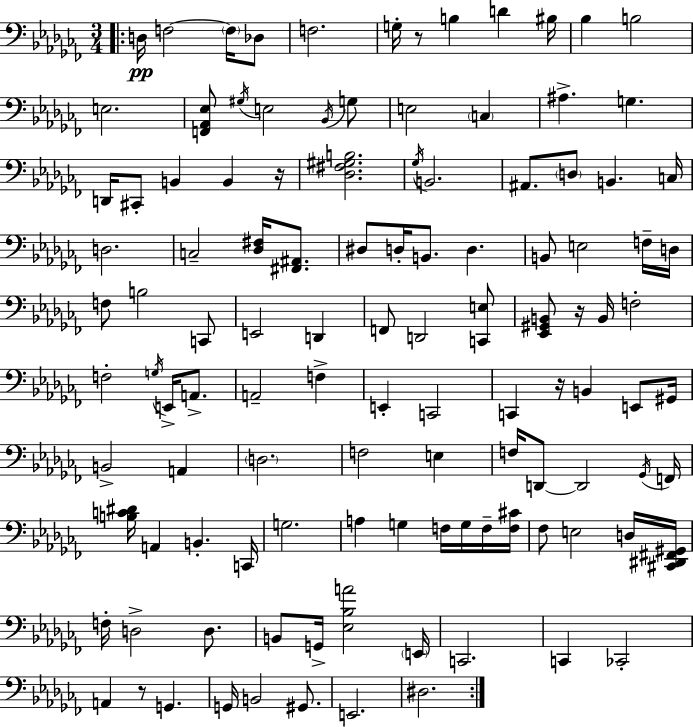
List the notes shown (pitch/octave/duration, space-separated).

D3/s F3/h F3/s Db3/e F3/h. G3/s R/e B3/q D4/q B#3/s Bb3/q B3/h E3/h. [F2,Ab2,Eb3]/e {G#3/s} E3/h {Bb2/s} G3/e E3/h C3/q A#3/q. G3/q. D2/s C#2/e B2/q B2/q R/s [Db3,F#3,G#3,B3]/h. {Gb3/s} B2/h. A#2/e. D3/e B2/q. C3/s D3/h. C3/h [Db3,F#3]/s [F#2,A#2]/e. D#3/e D3/s B2/e. D3/q. B2/e E3/h F3/s D3/s F3/e B3/h C2/e E2/h D2/q F2/e D2/h [C2,E3]/e [Eb2,G#2,B2]/e R/s B2/s F3/h F3/h {G3/s} E2/s A2/e. A2/h F3/q E2/q C2/h C2/q R/s B2/q E2/e G#2/s B2/h A2/q D3/h. F3/h E3/q F3/s D2/e D2/h {Gb2/s} F2/s [B3,C4,D#4]/s A2/q B2/q. C2/s G3/h. A3/q G3/q F3/s G3/s F3/s [F3,C#4]/s Fb3/e E3/h D3/s [C#2,D#2,F#2,G#2]/s F3/s D3/h D3/e. B2/e G2/s [Eb3,Bb3,A4]/h E2/s C2/h. C2/q Cb2/h A2/q R/e G2/q. G2/s B2/h G#2/e. E2/h. D#3/h.